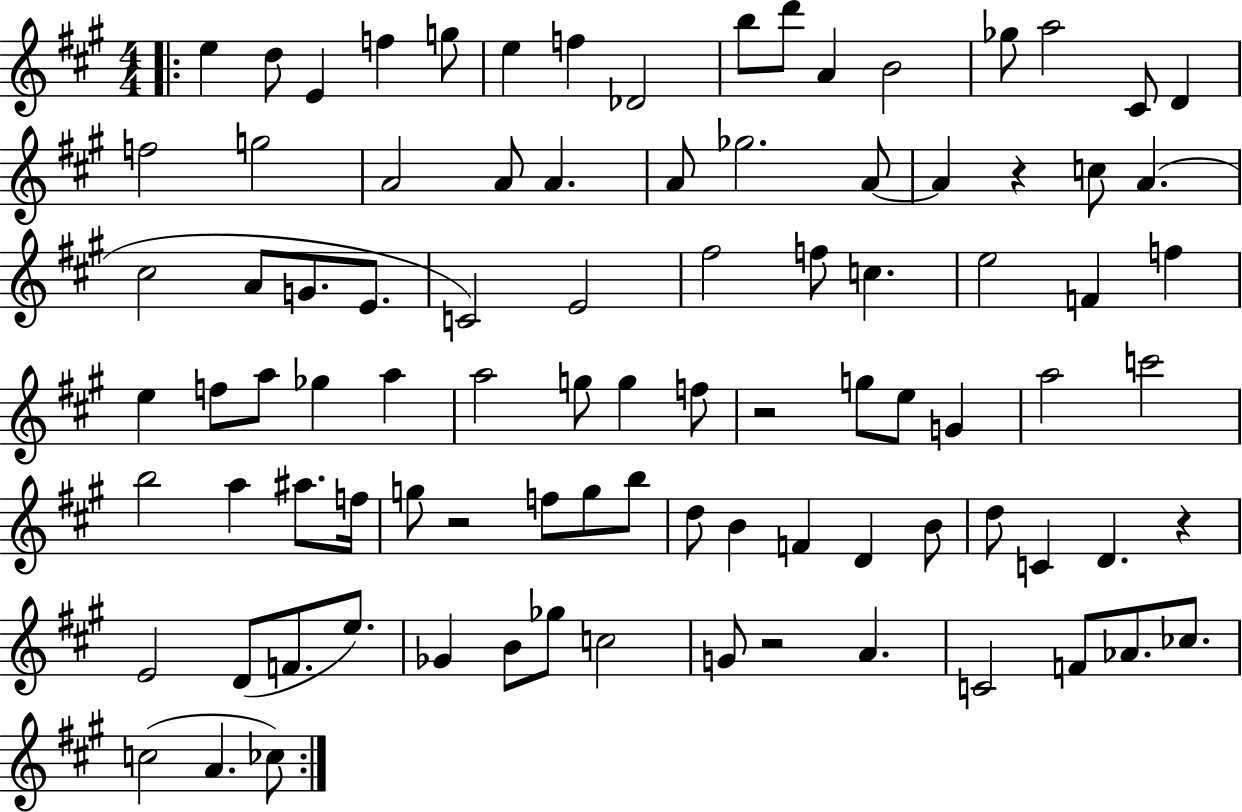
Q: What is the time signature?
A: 4/4